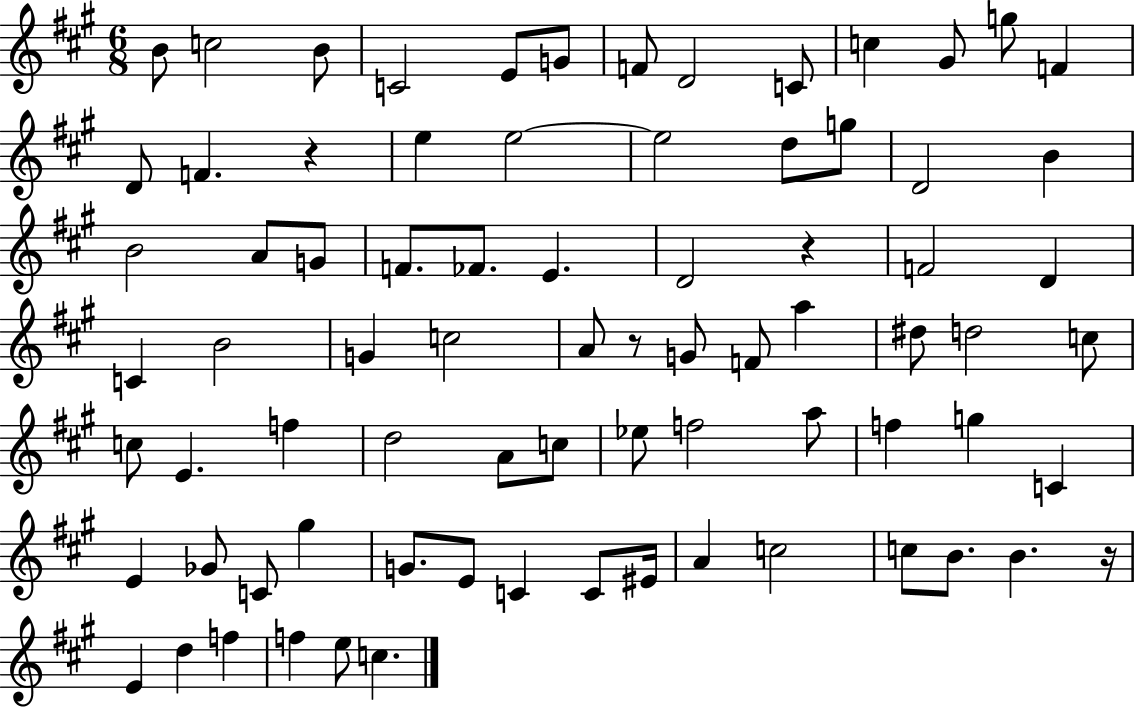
{
  \clef treble
  \numericTimeSignature
  \time 6/8
  \key a \major
  b'8 c''2 b'8 | c'2 e'8 g'8 | f'8 d'2 c'8 | c''4 gis'8 g''8 f'4 | \break d'8 f'4. r4 | e''4 e''2~ | e''2 d''8 g''8 | d'2 b'4 | \break b'2 a'8 g'8 | f'8. fes'8. e'4. | d'2 r4 | f'2 d'4 | \break c'4 b'2 | g'4 c''2 | a'8 r8 g'8 f'8 a''4 | dis''8 d''2 c''8 | \break c''8 e'4. f''4 | d''2 a'8 c''8 | ees''8 f''2 a''8 | f''4 g''4 c'4 | \break e'4 ges'8 c'8 gis''4 | g'8. e'8 c'4 c'8 eis'16 | a'4 c''2 | c''8 b'8. b'4. r16 | \break e'4 d''4 f''4 | f''4 e''8 c''4. | \bar "|."
}